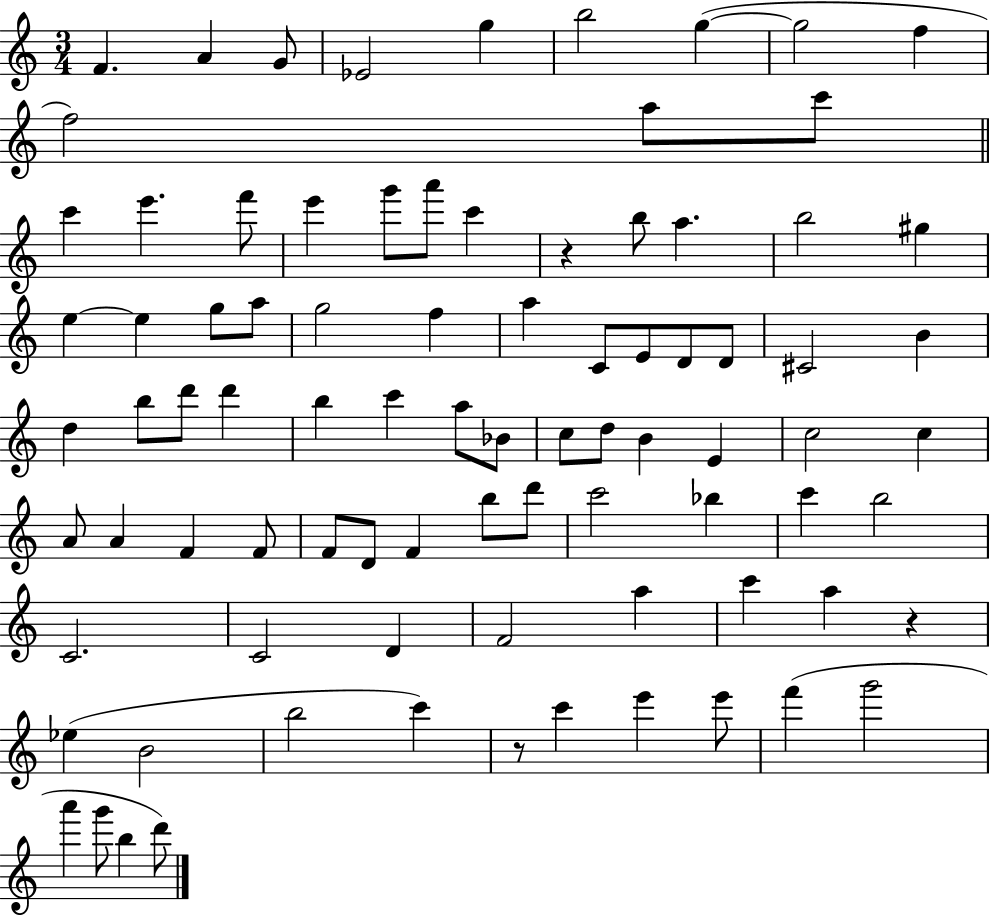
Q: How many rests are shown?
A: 3